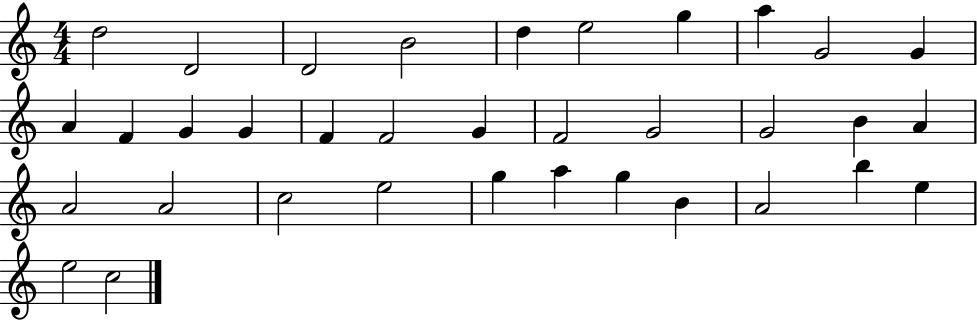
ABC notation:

X:1
T:
M:4/4
L:1/8
K:C
d4 D4 | D4 B4 | d2 e4 g2 | a2 G4 G2 |
A2 F2 G2 G2 | F2 F4 G2 | F4 G4 | G4 B2 A2 |
A4 A4 | c4 e4 | g2 a2 g2 B2 | A4 b2 e2 |
e4 c4 |]